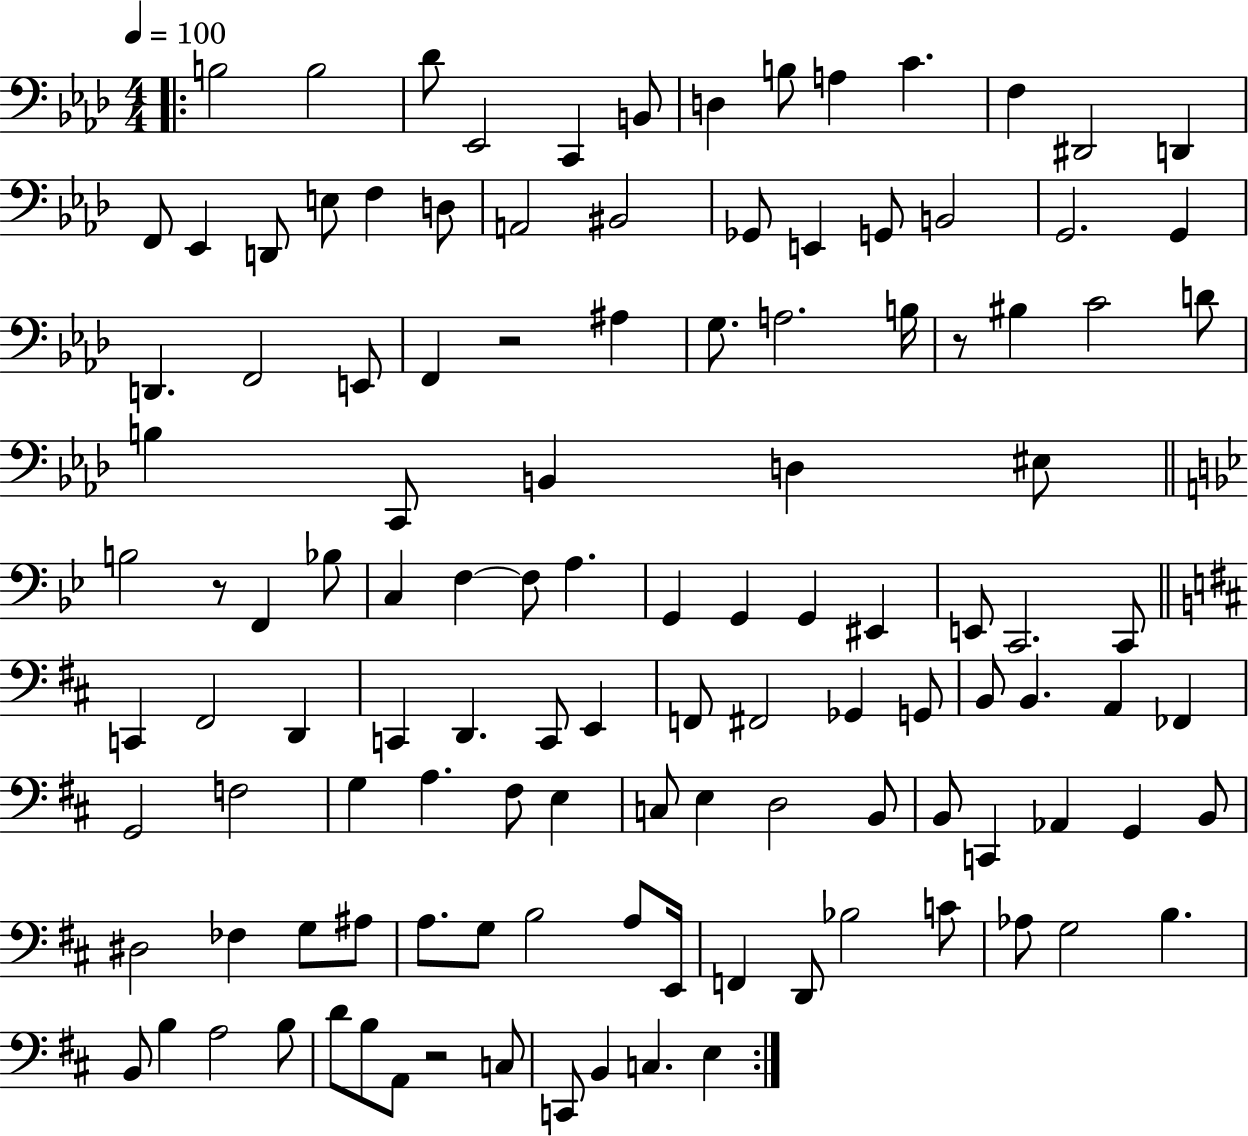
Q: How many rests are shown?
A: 4